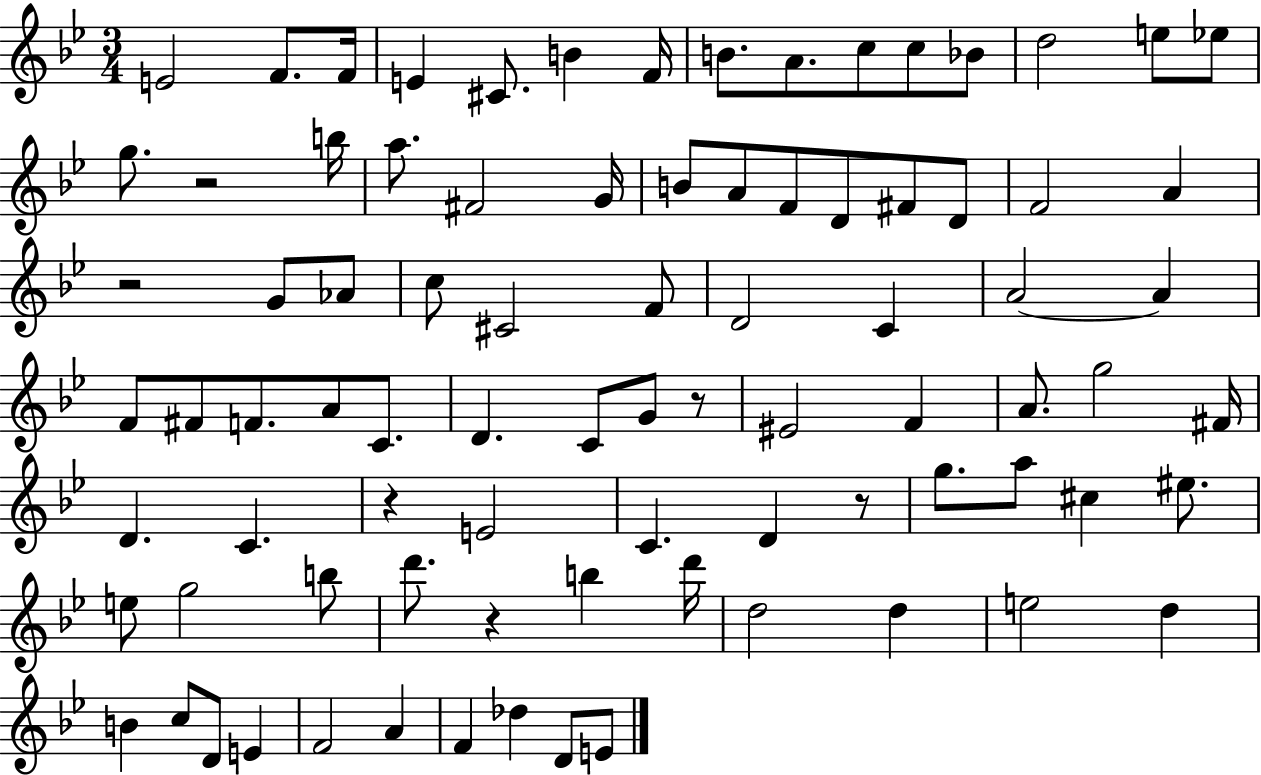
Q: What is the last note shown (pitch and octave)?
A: E4